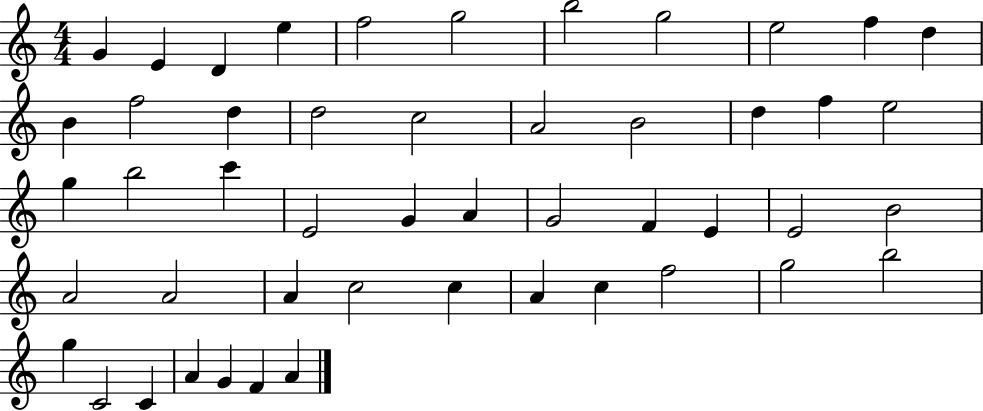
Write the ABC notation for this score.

X:1
T:
M:4/4
L:1/8
K:C
G2 E2 D2 e2 | f4 g4 | b4 g4 | e4 f2 d2 |
B2 f4 d2 | d4 c4 | A4 B4 | d2 f2 e4 |
g2 b4 c'2 | E4 G2 A2 | G4 F2 E2 | E4 B4 |
A4 A4 | A2 c4 c2 | A2 c2 f4 | g4 b4 |
g2 C4 C2 | A2 G2 F2 A2 |]